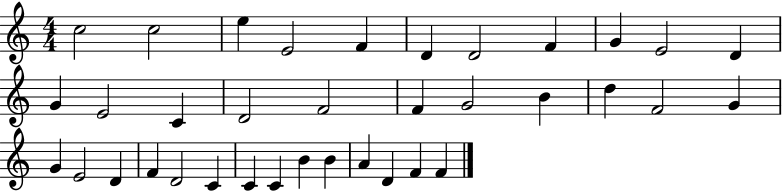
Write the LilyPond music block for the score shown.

{
  \clef treble
  \numericTimeSignature
  \time 4/4
  \key c \major
  c''2 c''2 | e''4 e'2 f'4 | d'4 d'2 f'4 | g'4 e'2 d'4 | \break g'4 e'2 c'4 | d'2 f'2 | f'4 g'2 b'4 | d''4 f'2 g'4 | \break g'4 e'2 d'4 | f'4 d'2 c'4 | c'4 c'4 b'4 b'4 | a'4 d'4 f'4 f'4 | \break \bar "|."
}